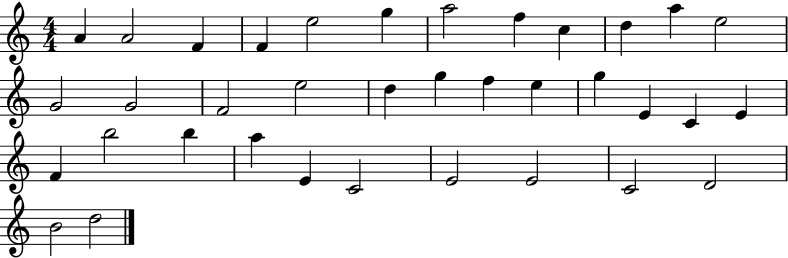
X:1
T:
M:4/4
L:1/8
K:C
A2 A4 F2 | F2 e4 g2 | a4 f2 c2 | d2 a2 e4 |
G4 G4 | F4 e4 | d2 g2 f2 e2 | g2 E2 C2 E2 |
F2 b4 b2 | a2 E2 C4 | E4 E4 | C4 D4 |
B4 d4 |]